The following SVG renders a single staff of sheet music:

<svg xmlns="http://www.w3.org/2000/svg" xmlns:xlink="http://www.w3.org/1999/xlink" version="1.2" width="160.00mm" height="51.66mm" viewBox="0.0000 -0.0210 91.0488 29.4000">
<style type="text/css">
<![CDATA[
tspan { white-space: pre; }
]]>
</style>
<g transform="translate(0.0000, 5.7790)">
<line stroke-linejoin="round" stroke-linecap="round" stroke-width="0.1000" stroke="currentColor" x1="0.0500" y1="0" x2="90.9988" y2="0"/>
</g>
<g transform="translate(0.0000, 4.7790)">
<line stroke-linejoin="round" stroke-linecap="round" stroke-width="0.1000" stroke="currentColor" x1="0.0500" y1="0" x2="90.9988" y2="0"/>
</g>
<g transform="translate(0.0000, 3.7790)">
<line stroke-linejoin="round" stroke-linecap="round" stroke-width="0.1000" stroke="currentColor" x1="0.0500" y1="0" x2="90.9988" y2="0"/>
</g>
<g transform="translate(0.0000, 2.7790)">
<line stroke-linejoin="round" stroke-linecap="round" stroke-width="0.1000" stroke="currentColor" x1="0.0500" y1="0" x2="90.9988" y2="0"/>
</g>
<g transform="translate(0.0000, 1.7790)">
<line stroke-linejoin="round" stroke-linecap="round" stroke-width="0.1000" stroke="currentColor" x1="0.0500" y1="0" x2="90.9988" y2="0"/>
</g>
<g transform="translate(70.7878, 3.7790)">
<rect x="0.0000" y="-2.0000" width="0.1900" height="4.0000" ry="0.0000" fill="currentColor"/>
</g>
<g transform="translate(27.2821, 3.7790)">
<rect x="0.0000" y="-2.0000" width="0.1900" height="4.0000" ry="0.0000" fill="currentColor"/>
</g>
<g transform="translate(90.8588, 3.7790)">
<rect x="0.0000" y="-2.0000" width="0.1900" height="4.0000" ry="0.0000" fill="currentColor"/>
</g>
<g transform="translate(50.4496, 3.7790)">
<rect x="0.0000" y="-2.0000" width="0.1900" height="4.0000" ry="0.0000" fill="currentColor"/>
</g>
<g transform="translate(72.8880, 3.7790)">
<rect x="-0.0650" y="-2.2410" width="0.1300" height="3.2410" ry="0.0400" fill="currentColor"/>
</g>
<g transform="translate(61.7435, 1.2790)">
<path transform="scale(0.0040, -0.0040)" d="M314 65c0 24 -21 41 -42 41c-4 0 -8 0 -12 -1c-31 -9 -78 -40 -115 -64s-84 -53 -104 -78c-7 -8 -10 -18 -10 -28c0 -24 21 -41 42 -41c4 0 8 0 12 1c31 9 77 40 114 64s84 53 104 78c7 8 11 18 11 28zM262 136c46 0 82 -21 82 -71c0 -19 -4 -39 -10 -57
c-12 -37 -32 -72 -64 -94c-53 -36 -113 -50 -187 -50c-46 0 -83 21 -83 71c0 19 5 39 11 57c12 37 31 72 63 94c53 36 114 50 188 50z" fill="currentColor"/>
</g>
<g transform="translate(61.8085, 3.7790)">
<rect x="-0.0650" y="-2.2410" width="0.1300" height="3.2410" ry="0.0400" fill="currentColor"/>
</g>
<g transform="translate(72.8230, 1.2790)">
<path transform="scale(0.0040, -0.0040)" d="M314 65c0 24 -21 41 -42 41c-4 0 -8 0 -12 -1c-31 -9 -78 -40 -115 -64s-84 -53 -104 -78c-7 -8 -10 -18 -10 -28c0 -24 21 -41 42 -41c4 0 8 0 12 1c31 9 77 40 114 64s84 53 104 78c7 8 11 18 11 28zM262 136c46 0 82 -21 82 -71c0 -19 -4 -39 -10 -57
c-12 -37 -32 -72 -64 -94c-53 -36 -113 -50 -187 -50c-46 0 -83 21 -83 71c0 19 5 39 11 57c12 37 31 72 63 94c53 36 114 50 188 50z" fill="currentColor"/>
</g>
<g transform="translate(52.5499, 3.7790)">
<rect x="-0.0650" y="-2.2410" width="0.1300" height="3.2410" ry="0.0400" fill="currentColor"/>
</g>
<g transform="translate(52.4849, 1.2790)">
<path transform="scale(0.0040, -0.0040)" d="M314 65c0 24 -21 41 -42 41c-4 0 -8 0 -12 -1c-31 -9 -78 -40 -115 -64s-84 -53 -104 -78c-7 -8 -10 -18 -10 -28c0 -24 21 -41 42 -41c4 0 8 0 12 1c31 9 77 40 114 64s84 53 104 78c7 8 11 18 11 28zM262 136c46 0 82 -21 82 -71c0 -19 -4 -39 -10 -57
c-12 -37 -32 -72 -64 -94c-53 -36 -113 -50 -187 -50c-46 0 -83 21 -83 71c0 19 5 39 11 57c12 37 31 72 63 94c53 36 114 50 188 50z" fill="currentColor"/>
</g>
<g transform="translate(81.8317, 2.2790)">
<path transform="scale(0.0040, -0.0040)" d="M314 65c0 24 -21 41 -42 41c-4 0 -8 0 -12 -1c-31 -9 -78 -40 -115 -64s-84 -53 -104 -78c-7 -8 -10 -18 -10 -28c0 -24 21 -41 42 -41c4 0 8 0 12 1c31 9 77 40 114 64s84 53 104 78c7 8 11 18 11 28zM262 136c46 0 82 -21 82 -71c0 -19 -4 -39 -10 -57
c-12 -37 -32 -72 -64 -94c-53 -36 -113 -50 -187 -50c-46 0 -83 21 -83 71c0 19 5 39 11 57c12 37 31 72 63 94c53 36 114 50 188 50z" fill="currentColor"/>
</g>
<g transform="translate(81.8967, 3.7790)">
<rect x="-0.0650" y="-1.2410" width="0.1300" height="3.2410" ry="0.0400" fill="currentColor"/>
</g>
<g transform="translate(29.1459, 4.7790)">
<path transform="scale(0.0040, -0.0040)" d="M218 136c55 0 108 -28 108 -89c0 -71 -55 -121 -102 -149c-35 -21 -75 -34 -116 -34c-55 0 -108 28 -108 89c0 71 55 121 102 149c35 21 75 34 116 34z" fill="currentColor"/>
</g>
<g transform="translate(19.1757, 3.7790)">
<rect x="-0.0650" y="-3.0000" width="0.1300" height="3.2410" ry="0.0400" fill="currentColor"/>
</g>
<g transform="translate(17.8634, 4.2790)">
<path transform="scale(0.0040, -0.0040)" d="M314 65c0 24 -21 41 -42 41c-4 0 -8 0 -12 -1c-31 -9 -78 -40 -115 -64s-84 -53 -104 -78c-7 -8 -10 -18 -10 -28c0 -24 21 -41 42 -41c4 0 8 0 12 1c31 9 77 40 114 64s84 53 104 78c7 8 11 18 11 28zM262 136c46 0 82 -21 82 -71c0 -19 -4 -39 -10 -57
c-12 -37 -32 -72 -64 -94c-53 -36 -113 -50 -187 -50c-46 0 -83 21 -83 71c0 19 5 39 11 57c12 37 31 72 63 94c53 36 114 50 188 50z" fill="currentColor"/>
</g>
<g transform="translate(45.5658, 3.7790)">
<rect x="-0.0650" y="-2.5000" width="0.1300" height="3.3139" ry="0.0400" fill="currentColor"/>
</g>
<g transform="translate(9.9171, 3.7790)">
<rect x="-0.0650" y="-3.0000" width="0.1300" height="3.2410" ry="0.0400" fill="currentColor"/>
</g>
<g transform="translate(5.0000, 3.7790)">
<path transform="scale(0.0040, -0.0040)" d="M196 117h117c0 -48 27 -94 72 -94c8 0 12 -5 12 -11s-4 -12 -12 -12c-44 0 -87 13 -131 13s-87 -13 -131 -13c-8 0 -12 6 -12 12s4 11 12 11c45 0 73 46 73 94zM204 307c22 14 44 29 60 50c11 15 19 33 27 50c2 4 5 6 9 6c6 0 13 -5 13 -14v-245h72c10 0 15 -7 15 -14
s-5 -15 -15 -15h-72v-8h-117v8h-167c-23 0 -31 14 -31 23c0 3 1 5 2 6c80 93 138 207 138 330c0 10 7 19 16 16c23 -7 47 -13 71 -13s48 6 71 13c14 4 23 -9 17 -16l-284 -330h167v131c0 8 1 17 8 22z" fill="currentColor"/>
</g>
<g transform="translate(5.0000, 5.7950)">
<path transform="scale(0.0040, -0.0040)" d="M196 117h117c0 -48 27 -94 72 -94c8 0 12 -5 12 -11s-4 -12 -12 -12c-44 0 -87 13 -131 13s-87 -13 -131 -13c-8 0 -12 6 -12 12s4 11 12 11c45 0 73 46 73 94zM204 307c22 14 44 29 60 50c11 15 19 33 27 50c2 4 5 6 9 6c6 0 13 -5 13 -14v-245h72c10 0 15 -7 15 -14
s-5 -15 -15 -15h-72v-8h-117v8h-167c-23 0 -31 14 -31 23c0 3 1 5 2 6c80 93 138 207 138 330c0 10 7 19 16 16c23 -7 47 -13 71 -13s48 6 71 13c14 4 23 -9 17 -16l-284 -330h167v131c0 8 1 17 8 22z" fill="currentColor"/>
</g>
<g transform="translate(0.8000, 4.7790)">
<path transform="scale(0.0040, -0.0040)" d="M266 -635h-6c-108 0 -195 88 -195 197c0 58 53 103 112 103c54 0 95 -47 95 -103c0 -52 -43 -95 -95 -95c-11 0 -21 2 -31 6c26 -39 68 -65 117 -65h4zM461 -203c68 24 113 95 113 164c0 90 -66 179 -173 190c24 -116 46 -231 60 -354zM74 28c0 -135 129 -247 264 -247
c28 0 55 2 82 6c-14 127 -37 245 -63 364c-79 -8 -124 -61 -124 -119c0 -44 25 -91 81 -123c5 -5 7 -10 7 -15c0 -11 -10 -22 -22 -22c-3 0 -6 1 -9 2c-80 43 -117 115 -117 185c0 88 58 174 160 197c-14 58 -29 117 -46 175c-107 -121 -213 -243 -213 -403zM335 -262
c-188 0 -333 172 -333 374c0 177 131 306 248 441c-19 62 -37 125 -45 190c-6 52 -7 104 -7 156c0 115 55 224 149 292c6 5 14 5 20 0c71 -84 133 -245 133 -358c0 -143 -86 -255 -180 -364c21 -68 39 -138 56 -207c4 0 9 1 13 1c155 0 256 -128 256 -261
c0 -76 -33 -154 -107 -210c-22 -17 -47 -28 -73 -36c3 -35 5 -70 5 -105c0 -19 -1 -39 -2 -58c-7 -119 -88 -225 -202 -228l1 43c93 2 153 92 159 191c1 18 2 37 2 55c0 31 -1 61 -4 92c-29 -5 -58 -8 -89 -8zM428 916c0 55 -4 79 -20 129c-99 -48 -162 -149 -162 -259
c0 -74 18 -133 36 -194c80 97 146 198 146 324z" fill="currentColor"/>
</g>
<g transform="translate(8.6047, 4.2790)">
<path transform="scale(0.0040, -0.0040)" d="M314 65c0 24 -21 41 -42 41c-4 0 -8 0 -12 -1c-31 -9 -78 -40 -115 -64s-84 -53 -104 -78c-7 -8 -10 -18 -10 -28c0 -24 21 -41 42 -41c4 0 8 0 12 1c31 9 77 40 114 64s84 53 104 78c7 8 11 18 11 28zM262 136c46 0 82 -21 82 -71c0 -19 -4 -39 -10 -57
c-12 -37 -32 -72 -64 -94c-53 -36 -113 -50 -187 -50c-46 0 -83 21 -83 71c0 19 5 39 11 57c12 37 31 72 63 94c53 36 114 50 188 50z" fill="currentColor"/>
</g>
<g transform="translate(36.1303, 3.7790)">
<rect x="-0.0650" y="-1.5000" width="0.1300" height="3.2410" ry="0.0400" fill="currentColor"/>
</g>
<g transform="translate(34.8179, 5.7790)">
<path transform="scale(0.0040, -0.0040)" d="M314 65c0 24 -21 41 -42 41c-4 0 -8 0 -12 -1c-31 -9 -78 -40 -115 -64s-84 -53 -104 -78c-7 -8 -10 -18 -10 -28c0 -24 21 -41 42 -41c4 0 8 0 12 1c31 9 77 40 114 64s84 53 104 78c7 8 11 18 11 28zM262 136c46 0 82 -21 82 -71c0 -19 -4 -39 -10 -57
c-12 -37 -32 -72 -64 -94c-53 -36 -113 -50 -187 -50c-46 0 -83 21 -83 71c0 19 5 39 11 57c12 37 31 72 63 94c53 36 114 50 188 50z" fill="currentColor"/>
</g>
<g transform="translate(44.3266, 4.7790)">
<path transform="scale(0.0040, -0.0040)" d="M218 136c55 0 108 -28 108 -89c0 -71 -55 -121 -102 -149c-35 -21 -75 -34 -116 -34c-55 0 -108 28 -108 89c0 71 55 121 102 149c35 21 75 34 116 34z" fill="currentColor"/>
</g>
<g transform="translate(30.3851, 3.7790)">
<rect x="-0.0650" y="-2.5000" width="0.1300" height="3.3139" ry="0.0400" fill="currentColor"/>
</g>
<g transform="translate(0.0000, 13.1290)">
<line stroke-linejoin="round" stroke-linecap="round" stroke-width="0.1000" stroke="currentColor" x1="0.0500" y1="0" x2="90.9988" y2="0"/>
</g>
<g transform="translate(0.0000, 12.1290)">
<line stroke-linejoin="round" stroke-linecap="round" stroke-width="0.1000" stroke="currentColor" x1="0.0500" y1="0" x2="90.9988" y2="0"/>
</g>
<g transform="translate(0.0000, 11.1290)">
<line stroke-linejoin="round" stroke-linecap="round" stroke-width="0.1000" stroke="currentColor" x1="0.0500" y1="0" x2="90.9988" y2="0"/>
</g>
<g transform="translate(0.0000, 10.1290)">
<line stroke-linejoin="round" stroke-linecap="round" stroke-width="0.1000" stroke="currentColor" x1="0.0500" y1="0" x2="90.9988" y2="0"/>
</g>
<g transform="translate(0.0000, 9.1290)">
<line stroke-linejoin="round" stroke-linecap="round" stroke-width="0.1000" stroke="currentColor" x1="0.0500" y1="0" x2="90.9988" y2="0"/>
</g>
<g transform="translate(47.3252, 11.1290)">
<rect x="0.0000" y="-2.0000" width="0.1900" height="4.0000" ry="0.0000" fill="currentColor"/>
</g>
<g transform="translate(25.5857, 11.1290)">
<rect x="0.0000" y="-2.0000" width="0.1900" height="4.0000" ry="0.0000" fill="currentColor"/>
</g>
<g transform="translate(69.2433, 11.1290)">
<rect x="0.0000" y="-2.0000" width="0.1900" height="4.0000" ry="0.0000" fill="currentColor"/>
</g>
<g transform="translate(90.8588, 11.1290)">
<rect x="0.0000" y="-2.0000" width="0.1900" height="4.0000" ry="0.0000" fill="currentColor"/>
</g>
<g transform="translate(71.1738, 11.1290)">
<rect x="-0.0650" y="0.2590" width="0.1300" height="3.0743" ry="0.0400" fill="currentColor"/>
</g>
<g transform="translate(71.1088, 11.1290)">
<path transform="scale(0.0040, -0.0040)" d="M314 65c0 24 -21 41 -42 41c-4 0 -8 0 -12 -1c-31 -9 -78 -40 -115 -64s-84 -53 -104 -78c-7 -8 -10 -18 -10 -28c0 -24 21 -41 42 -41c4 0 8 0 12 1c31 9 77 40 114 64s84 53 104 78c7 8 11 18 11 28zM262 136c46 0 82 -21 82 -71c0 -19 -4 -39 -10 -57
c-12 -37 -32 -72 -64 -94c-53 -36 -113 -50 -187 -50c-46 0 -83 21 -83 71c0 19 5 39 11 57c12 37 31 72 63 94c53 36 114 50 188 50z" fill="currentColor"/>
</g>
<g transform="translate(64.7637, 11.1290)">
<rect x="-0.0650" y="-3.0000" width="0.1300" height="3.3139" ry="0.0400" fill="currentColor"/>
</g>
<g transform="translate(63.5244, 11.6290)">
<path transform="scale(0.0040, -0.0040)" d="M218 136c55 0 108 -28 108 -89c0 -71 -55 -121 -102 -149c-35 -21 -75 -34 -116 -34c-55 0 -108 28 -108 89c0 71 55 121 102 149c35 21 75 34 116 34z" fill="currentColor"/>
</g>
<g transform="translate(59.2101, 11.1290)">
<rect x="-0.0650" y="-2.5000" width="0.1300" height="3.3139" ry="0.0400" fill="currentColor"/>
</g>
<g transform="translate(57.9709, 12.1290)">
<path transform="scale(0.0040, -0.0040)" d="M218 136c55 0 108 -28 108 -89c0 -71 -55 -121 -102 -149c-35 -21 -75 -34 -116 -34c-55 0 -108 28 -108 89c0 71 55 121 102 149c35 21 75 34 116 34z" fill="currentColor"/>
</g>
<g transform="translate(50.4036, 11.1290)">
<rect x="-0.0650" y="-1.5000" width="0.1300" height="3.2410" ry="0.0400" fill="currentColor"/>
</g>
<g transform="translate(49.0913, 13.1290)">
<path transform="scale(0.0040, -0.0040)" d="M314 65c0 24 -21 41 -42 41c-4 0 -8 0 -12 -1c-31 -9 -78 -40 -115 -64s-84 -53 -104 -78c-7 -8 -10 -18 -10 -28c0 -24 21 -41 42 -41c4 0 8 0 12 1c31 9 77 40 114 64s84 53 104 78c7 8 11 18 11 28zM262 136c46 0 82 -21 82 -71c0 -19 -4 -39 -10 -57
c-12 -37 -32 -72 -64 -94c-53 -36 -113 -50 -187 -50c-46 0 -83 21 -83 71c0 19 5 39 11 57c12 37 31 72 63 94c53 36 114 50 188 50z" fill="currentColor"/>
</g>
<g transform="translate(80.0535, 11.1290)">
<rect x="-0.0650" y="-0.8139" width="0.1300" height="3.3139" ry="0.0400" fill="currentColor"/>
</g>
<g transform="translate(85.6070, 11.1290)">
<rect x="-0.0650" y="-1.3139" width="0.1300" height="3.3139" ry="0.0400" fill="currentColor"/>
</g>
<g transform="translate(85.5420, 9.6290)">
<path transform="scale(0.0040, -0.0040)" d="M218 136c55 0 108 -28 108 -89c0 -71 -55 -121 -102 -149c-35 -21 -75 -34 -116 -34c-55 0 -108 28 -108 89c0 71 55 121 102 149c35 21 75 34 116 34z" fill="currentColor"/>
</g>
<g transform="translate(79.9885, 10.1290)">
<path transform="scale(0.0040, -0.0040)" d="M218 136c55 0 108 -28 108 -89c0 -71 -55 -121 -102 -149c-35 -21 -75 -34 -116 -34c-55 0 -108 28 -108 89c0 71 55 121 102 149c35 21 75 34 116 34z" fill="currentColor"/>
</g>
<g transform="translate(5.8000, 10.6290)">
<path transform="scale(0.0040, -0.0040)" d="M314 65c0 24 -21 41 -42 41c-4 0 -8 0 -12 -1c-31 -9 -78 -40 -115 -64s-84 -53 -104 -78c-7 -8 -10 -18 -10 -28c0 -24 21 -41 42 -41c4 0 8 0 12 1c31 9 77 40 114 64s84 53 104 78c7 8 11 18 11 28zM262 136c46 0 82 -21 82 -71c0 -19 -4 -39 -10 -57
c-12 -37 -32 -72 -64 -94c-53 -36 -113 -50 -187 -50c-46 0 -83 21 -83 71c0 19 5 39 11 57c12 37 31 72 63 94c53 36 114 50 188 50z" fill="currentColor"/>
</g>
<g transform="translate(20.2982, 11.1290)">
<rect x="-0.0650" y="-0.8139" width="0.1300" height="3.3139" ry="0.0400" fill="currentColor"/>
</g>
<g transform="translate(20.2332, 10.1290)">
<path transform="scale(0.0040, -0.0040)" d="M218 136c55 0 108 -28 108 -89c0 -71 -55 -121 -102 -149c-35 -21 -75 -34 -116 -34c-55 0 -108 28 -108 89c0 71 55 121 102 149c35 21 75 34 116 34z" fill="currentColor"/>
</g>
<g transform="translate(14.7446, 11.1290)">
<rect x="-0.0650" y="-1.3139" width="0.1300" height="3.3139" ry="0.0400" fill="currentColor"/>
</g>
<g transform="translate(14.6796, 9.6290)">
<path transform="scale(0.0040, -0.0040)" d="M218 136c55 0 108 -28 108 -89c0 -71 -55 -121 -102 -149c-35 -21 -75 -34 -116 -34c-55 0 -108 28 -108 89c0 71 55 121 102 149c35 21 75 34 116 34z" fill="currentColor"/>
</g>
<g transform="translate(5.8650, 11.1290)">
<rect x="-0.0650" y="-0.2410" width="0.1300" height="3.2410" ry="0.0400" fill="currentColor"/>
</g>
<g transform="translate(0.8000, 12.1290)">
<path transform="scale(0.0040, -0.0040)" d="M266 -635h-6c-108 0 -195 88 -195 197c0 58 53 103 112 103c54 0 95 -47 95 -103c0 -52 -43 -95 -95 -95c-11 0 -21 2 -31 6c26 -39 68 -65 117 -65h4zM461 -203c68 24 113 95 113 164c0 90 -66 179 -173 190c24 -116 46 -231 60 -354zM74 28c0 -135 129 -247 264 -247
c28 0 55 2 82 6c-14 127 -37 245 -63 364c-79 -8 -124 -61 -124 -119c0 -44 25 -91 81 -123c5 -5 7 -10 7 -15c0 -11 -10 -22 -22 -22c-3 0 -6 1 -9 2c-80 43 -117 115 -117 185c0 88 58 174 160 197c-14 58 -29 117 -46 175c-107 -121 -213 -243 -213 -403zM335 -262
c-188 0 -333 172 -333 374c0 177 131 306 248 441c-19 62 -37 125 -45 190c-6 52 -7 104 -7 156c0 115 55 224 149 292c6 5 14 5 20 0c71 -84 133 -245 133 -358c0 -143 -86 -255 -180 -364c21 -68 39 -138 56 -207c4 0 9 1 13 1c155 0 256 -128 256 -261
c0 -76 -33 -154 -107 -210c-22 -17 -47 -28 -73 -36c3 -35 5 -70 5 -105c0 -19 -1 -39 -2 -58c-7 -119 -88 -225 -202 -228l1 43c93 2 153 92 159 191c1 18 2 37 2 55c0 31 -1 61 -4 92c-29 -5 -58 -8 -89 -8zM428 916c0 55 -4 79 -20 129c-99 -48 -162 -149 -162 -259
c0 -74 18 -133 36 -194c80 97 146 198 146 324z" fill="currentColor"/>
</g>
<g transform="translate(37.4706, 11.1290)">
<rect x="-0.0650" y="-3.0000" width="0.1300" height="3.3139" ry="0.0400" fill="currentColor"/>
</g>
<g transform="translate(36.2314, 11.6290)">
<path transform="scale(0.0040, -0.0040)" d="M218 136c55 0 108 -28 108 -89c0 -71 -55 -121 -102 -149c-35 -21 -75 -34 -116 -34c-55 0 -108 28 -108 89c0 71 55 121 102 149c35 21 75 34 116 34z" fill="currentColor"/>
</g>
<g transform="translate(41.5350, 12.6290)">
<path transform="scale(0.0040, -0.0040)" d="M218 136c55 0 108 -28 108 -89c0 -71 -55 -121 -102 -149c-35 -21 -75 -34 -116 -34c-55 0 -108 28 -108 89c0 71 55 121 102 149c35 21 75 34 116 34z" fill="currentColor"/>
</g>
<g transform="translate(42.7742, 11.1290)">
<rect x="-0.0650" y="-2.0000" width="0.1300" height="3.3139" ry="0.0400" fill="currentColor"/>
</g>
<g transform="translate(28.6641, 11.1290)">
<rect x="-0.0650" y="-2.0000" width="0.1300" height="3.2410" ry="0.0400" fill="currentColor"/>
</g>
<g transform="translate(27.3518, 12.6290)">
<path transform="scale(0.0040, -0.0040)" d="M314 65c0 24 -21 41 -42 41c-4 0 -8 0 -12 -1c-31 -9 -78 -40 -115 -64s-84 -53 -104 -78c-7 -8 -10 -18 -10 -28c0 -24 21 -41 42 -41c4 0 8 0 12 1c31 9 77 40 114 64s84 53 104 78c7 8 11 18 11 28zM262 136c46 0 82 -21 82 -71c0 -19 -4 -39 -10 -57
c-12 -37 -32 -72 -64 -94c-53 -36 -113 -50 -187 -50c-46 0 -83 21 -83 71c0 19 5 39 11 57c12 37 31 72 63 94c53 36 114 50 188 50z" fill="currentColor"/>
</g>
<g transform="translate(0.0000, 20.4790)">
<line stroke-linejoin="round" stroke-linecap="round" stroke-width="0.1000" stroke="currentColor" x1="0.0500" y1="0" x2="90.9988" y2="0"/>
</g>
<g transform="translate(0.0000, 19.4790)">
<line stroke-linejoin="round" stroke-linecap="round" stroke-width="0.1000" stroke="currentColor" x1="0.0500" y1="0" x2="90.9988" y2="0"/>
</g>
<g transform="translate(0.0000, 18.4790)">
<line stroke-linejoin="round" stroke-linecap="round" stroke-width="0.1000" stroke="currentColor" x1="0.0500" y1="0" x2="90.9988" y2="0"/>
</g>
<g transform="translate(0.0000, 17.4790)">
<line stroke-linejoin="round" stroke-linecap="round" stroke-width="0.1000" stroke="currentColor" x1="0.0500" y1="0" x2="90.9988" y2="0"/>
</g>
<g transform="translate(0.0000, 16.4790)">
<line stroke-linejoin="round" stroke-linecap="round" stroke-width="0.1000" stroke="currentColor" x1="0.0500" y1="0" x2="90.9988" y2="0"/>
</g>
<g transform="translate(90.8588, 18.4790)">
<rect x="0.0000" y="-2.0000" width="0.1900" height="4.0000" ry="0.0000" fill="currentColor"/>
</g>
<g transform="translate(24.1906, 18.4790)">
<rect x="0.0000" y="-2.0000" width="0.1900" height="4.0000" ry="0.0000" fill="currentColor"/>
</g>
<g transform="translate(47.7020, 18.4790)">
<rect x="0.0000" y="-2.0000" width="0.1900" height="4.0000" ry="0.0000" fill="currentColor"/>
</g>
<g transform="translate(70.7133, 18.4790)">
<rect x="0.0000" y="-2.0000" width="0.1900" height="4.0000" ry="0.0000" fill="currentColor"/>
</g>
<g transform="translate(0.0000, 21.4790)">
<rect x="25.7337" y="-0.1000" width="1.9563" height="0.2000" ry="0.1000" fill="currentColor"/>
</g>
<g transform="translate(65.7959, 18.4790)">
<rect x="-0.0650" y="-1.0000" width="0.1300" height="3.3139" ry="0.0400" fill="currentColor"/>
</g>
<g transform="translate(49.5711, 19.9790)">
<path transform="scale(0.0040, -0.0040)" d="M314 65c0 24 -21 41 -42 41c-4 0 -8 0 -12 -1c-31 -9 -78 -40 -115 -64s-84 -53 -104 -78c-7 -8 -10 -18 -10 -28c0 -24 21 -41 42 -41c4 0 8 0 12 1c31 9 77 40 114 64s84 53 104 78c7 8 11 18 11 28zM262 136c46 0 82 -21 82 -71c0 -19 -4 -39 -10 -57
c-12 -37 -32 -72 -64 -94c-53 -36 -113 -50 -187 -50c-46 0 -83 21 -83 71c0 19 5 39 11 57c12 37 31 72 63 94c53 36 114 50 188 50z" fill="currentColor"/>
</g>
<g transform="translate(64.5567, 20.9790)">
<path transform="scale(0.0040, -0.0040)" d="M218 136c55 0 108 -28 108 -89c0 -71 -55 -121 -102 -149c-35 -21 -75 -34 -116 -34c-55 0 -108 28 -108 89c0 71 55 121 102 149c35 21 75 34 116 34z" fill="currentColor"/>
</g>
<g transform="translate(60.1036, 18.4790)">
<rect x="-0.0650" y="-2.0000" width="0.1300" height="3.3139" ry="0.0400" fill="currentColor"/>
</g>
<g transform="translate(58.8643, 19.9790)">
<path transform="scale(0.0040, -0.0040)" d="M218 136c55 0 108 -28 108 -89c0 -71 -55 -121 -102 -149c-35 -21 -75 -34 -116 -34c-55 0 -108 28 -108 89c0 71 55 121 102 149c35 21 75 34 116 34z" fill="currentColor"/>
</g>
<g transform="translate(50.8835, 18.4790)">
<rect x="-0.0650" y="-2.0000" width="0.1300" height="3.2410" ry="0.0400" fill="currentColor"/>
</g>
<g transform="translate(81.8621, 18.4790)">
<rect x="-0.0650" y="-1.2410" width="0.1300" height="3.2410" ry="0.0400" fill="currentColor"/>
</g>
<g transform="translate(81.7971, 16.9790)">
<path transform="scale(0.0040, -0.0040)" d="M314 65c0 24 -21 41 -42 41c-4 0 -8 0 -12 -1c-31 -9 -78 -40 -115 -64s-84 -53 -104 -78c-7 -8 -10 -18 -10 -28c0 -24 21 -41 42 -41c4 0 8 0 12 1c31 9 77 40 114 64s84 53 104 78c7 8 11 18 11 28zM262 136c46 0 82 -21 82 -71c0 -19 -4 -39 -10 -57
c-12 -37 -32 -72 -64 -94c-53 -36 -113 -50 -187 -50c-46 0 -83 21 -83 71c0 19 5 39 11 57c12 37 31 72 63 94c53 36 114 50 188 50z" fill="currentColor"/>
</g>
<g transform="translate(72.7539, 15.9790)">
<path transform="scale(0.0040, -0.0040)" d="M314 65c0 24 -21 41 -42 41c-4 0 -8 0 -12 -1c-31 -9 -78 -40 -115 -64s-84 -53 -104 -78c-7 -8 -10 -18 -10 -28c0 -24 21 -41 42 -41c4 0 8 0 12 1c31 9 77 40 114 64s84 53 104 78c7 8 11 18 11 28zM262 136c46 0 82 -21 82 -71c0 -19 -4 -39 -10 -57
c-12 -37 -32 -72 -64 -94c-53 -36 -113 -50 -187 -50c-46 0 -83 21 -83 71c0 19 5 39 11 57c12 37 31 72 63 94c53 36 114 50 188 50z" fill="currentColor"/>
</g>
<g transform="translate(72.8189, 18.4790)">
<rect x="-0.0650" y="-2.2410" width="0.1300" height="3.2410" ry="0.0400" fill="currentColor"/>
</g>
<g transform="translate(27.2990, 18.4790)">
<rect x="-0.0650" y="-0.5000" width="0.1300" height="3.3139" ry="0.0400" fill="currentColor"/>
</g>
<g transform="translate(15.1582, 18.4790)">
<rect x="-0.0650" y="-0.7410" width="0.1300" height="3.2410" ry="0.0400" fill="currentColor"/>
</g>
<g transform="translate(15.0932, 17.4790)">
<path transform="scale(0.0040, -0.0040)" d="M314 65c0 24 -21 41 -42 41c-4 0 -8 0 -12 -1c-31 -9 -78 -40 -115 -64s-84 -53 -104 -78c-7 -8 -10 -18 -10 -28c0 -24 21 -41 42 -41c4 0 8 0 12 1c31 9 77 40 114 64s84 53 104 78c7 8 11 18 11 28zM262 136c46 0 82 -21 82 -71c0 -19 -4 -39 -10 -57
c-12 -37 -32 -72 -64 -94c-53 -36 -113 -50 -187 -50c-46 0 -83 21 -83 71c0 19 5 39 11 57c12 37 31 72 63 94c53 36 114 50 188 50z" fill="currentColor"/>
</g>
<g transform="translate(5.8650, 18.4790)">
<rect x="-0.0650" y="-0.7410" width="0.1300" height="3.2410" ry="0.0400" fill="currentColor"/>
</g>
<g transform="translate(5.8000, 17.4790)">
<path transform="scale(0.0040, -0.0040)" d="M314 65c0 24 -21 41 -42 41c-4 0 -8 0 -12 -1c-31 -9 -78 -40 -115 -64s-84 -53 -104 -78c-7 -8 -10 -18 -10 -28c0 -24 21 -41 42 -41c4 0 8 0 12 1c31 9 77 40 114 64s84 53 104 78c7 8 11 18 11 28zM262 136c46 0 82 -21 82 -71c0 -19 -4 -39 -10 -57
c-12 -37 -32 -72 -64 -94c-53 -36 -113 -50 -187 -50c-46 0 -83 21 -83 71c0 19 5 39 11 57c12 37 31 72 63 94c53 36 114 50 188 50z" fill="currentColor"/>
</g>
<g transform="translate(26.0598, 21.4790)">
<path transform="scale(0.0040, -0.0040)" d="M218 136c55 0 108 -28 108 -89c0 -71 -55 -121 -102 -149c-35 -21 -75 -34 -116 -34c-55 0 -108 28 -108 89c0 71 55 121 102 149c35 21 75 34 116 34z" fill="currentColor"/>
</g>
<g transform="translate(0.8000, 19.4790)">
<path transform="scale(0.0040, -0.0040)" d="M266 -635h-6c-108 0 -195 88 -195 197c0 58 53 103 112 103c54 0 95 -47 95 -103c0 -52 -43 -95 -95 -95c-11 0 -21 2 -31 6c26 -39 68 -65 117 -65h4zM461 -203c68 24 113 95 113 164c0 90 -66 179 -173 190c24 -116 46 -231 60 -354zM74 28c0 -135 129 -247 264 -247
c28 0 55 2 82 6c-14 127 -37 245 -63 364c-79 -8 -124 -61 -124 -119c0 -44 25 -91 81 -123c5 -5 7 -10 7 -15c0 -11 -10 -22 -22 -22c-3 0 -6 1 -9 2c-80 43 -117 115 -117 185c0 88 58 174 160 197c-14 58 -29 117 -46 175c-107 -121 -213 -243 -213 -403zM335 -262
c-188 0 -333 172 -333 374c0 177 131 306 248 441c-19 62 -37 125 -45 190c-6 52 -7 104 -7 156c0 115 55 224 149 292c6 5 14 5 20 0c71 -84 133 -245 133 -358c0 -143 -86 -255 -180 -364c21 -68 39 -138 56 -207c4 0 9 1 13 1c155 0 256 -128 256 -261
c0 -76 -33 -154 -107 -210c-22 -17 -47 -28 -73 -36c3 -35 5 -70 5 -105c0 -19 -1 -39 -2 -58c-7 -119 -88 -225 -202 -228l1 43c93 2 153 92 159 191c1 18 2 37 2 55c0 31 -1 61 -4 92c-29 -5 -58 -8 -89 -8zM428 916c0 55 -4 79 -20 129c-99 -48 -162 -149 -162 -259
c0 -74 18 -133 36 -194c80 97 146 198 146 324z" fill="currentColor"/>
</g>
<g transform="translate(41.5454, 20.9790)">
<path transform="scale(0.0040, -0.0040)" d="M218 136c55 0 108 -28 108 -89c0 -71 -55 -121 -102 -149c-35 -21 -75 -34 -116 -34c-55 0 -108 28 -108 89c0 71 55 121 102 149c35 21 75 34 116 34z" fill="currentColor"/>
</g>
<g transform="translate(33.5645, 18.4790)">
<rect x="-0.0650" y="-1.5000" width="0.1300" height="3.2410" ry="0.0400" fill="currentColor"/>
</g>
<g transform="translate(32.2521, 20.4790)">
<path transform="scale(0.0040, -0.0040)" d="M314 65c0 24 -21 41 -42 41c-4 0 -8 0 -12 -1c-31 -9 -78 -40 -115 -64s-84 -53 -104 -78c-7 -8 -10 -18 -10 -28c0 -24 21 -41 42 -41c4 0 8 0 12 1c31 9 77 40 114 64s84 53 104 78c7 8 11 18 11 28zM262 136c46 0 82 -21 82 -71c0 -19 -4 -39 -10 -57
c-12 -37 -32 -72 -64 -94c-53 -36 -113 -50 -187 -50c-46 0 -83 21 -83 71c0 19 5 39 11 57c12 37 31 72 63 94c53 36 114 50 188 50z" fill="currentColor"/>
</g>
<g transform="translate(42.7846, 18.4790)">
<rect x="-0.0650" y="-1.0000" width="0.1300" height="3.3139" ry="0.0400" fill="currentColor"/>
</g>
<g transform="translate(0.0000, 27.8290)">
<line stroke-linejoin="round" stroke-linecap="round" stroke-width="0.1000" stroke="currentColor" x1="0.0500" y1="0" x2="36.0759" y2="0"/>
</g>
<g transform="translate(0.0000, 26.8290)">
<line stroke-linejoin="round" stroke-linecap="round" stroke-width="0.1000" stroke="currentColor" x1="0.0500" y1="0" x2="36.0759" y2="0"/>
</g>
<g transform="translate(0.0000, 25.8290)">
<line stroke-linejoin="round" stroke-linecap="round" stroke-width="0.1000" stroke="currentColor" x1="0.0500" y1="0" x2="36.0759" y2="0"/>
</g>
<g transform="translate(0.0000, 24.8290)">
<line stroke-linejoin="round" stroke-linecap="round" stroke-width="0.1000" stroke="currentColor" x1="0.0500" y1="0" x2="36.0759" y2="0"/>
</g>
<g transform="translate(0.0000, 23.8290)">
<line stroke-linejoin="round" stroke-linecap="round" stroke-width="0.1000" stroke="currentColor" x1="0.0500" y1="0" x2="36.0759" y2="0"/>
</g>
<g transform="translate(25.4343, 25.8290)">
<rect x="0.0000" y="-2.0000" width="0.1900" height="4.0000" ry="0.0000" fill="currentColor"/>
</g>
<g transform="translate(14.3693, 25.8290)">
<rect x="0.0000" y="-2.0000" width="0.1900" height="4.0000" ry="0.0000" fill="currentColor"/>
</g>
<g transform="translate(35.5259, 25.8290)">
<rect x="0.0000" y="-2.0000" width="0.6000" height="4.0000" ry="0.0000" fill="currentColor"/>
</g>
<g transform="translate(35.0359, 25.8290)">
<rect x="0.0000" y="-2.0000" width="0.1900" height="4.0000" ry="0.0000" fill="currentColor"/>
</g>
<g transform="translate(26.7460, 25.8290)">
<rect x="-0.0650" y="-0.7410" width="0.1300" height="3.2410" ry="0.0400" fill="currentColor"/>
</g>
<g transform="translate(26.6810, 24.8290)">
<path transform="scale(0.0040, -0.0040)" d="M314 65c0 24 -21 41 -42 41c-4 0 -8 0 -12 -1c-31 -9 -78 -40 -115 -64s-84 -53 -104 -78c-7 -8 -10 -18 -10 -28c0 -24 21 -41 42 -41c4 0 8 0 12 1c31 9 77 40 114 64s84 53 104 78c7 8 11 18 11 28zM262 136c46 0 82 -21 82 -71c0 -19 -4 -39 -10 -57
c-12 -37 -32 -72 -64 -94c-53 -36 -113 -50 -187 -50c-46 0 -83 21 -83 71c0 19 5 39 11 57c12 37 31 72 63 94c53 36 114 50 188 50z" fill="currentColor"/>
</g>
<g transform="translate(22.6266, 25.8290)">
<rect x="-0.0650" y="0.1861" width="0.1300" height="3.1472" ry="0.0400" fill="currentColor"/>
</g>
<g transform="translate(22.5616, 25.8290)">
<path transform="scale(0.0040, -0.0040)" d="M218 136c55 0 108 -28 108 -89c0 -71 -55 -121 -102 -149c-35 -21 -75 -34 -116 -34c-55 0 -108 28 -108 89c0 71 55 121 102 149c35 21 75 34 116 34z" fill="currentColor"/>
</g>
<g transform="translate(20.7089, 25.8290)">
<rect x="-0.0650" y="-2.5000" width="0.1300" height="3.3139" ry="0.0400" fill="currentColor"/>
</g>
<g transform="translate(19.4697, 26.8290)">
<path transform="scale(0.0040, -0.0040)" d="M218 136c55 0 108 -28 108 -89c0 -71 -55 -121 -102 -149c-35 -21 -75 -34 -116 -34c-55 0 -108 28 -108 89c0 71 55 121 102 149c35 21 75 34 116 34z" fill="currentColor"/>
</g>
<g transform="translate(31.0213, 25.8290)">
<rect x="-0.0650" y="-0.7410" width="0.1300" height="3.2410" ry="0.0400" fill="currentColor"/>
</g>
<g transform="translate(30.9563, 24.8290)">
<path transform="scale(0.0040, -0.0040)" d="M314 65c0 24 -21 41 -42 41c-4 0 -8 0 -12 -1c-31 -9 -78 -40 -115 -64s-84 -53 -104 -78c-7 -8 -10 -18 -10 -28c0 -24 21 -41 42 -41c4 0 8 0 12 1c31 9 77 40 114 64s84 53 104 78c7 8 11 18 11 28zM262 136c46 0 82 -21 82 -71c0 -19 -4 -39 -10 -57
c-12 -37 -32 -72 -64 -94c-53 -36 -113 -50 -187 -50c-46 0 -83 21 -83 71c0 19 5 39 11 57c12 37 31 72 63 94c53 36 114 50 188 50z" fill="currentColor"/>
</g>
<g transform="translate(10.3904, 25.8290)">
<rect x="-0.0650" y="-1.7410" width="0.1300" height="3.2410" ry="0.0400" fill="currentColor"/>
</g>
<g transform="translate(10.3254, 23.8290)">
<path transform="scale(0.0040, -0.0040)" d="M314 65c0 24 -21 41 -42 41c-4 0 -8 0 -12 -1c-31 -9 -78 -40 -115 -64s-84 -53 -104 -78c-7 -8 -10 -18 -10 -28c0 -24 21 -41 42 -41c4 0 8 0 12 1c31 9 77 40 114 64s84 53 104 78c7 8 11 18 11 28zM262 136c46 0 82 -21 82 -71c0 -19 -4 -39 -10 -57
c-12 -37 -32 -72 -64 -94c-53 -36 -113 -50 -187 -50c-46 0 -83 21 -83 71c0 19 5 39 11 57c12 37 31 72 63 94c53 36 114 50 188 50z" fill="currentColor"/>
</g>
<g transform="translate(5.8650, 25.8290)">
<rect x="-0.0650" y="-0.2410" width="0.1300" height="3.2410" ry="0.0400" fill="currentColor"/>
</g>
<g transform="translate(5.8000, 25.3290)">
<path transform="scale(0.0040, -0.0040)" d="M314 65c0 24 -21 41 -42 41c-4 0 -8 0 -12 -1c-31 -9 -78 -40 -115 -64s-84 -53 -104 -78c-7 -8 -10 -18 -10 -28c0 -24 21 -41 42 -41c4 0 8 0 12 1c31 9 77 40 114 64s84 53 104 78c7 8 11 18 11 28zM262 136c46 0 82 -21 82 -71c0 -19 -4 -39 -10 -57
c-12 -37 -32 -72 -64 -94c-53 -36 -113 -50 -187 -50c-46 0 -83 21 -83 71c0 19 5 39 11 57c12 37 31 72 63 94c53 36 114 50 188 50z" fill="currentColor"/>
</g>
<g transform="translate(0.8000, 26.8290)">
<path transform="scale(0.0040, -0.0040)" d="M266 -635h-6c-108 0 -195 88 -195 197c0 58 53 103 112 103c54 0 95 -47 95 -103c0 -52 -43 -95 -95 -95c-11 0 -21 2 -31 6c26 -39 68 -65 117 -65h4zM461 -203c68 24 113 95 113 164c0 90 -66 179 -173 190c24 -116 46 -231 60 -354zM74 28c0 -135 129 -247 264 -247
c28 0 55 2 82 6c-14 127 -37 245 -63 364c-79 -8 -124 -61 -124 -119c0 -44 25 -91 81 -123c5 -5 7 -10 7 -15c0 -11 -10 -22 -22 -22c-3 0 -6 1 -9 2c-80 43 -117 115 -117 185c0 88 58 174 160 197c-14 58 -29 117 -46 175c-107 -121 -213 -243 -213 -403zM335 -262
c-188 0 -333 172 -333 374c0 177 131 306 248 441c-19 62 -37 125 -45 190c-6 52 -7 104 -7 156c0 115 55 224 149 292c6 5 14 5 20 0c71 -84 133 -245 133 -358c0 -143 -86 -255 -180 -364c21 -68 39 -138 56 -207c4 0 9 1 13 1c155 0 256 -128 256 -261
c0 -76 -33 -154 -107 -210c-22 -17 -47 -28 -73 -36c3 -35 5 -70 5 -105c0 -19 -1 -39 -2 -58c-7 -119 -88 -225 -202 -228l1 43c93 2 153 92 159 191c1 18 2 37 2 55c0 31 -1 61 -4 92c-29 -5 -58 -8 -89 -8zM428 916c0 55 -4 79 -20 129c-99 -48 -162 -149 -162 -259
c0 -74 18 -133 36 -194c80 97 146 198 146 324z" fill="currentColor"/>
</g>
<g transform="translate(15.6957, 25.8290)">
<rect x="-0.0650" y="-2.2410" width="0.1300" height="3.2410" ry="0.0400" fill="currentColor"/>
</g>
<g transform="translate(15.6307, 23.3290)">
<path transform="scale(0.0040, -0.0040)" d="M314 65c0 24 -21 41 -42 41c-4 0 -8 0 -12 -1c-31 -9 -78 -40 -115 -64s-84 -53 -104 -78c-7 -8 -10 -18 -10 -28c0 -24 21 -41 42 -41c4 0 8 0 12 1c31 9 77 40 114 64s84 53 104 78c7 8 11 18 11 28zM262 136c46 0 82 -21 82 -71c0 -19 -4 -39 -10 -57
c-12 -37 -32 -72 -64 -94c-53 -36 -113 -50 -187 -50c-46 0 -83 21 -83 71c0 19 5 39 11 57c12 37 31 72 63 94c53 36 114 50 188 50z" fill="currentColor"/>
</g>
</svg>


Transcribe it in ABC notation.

X:1
T:
M:4/4
L:1/8
K:C
A4 A4 | G2 E4 G2 | g4 g4 | g4 e4 |
c4 e2 d2 | F4 A2 F2 | E4 G2 A2 | B4 d2 e2 |
d4 d4 | C2 E4 D2 | F4 F2 D2 | g4 e4 |
c4 f4 | g4 G2 B2 | d4 d4 |]